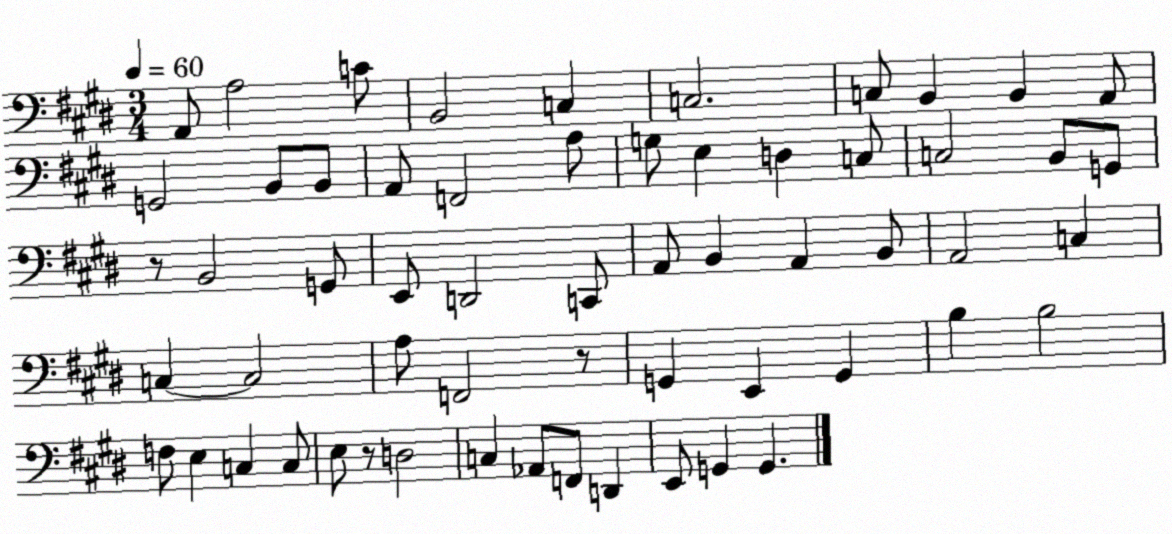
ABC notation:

X:1
T:
M:3/4
L:1/8
Q:1/4=60
K:E clef=bass
A,, A,4 =C | B,,4 =C,2 | =C,6 | =C, B,,2 B,,2 A,, |
=G,,4 B,, B,, | A,, =F,,4 A, | =G, E,2 =D,2 =C, | =C,4 B,, =G,, |
z B,,4 =G,, | E,, =D,,4 =C,, | A,, B,,2 A,,2 B,, | A,,4 =C,2 |
=C,2- =C,4 | A, =F,,4 z | =G,,2 E,,2 =G,,2 | B,2 B,4 |
=F, E,2 =C,2 =C, | E, z =D,4 | =C,2 _A,, =F,, =D,,2 | E,, =G,,2 =G,,3 |]